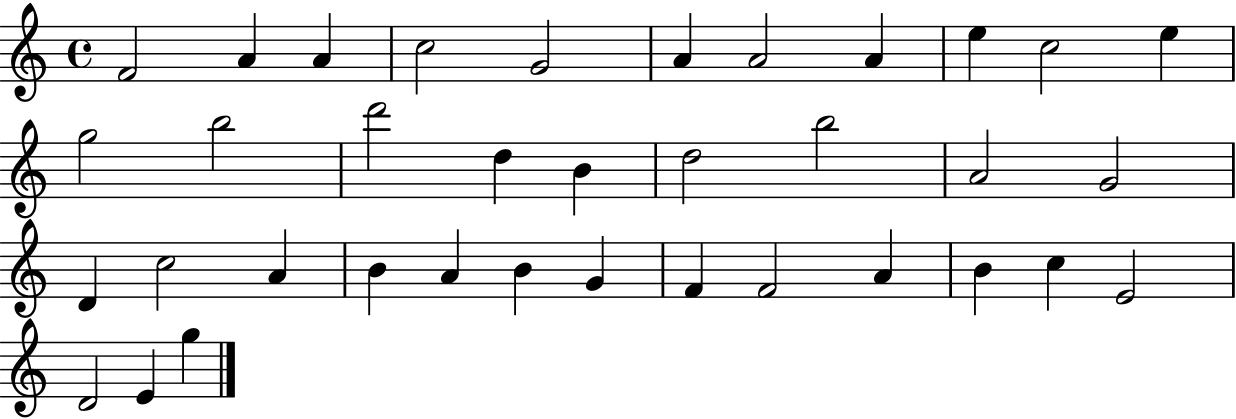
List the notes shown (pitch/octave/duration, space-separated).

F4/h A4/q A4/q C5/h G4/h A4/q A4/h A4/q E5/q C5/h E5/q G5/h B5/h D6/h D5/q B4/q D5/h B5/h A4/h G4/h D4/q C5/h A4/q B4/q A4/q B4/q G4/q F4/q F4/h A4/q B4/q C5/q E4/h D4/h E4/q G5/q